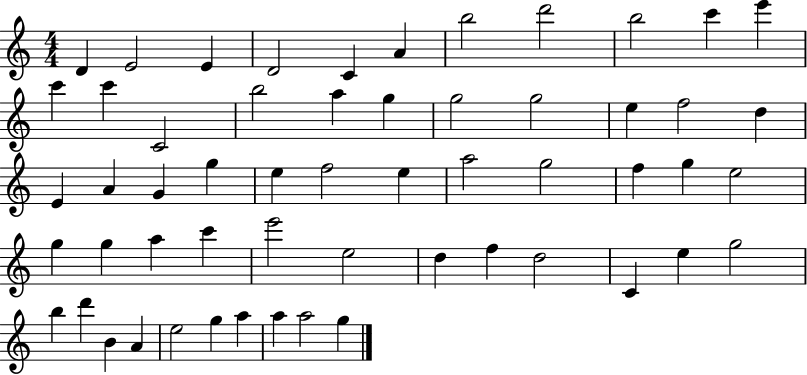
D4/q E4/h E4/q D4/h C4/q A4/q B5/h D6/h B5/h C6/q E6/q C6/q C6/q C4/h B5/h A5/q G5/q G5/h G5/h E5/q F5/h D5/q E4/q A4/q G4/q G5/q E5/q F5/h E5/q A5/h G5/h F5/q G5/q E5/h G5/q G5/q A5/q C6/q E6/h E5/h D5/q F5/q D5/h C4/q E5/q G5/h B5/q D6/q B4/q A4/q E5/h G5/q A5/q A5/q A5/h G5/q